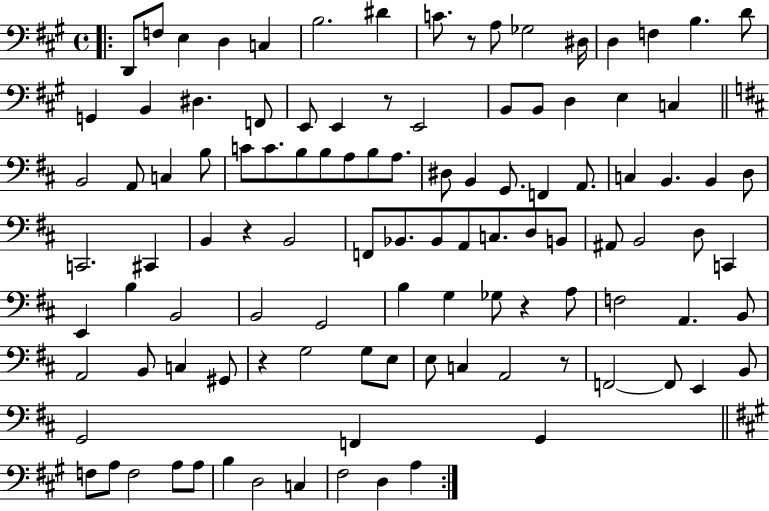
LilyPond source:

{
  \clef bass
  \time 4/4
  \defaultTimeSignature
  \key a \major
  \repeat volta 2 { \bar ".|:" d,8 f8 e4 d4 c4 | b2. dis'4 | c'8. r8 a8 ges2 dis16 | d4 f4 b4. d'8 | \break g,4 b,4 dis4. f,8 | e,8 e,4 r8 e,2 | b,8 b,8 d4 e4 c4 | \bar "||" \break \key d \major b,2 a,8 c4 b8 | c'8 c'8. b8 b8 a8 b8 a8. | dis8 b,4 g,8. f,4 a,8. | c4 b,4. b,4 d8 | \break c,2. cis,4 | b,4 r4 b,2 | f,8 bes,8. bes,8 a,8 c8. d8 b,8 | ais,8 b,2 d8 c,4 | \break e,4 b4 b,2 | b,2 g,2 | b4 g4 ges8 r4 a8 | f2 a,4. b,8 | \break a,2 b,8 c4 gis,8 | r4 g2 g8 e8 | e8 c4 a,2 r8 | f,2~ f,8 e,4 b,8 | \break g,2 f,4 g,4 | \bar "||" \break \key a \major f8 a8 f2 a8 a8 | b4 d2 c4 | fis2 d4 a4 | }
}